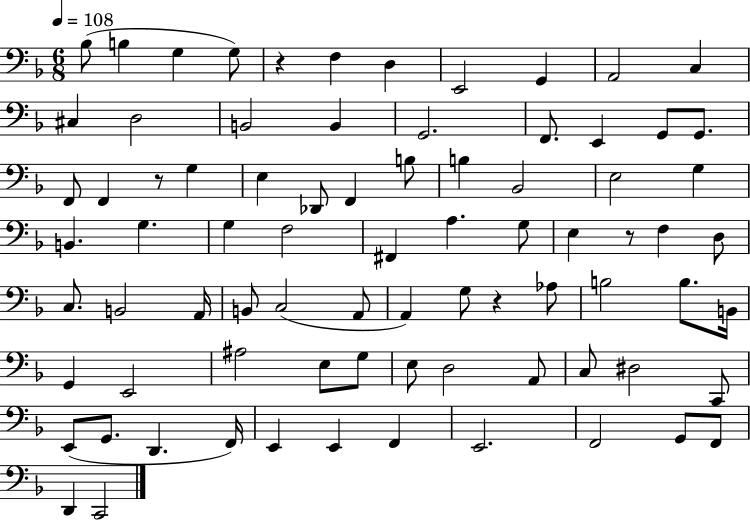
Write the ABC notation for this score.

X:1
T:
M:6/8
L:1/8
Q:1/4=108
K:F clef=bass
(B, =B,2 G,2 G,) | z2 F,2 D,2 | E,,4 G,,2 | A,,4 C,2 |
^C,2 D,4 | =B,,4 =B,,2 | G,,6 | F,,3/2 E,,2 G,, G,,3/2 |
F,, F,,2 z G,2 | E,2 _D,, F,,2 =B, | =B,2 _B,,4 | E,4 G,2 |
=B,,3 G,3 | G,2 F,4 | ^F,,2 A,3 G, | E,2 z F,2 D, |
C,3/2 =B,,4 A,,/2 | =B,, (C,4 A,, | A,,2) G, z2 _A, | =B,4 =B,3/2 =B,,/2 |
G,,2 E,,4 | ^A,4 E, G, | E, D,4 A,, | C, ^D,4 C,, |
(E,, G,,3/2 D,,3 F,,/2) | E,,2 E,,2 F,,2 | E,,6 | F,,4 G,, F,, |
D,,2 C,,4 |]